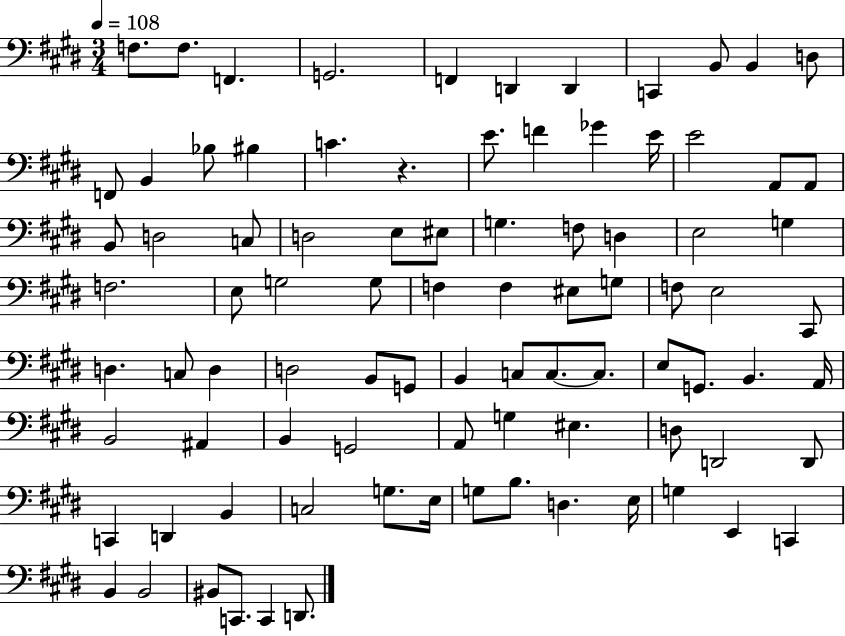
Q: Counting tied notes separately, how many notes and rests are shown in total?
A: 89